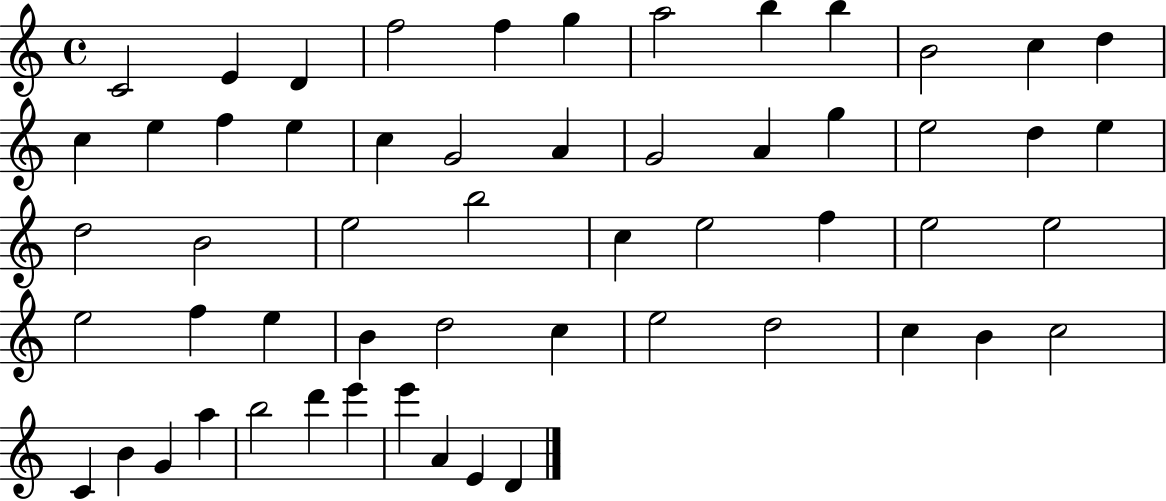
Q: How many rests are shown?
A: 0